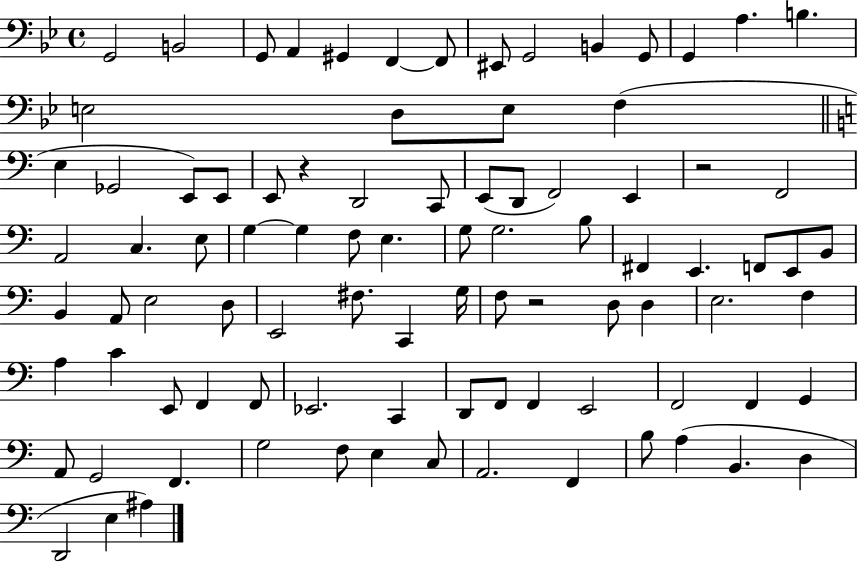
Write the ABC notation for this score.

X:1
T:
M:C
L:1/8
K:Bb clef=bass
G,,4 =B,,4 | G,, A,,2 ^G,,2 F,,2- F,, | ^E,, G,,4 =B,,2 G,, | G,,2 A,3 =B,3 |
=E,4 D, =E, (F,2 ||
K:Am clef=bass
E,2 _G,,4 E,,) E,, | E,, z2 D,,4 C,, | (E,, D,, F,,4) E,,2 | z4 F,,4 |
A,,4 C,3 E, | G,2- G,2 F, E,3 | G, G,6 B, | ^F,,2 E,,3 =F,, E,, B,, |
B,,2 A,, E,4 D, | E,,4 ^F,3/2 C,,2 G,/2 | F, z4 D, D,2 | E,6 F,2 |
A,2 C2 E,, F,,2 F,, | _E,,6 C,,2 | D,, F,, F,,2 E,,4 | F,,4 F,,2 G,,2 |
A,, G,,4 F,,3 | G,4 F, E,2 C, | A,,6 F,,2 | B, (A,2 B,,3 D,2 |
D,,4 E,2 ^A,2) |]